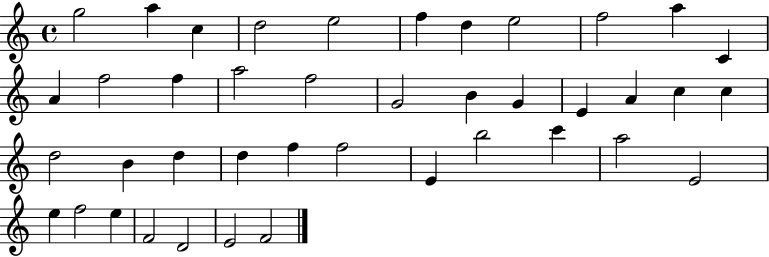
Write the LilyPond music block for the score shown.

{
  \clef treble
  \time 4/4
  \defaultTimeSignature
  \key c \major
  g''2 a''4 c''4 | d''2 e''2 | f''4 d''4 e''2 | f''2 a''4 c'4 | \break a'4 f''2 f''4 | a''2 f''2 | g'2 b'4 g'4 | e'4 a'4 c''4 c''4 | \break d''2 b'4 d''4 | d''4 f''4 f''2 | e'4 b''2 c'''4 | a''2 e'2 | \break e''4 f''2 e''4 | f'2 d'2 | e'2 f'2 | \bar "|."
}